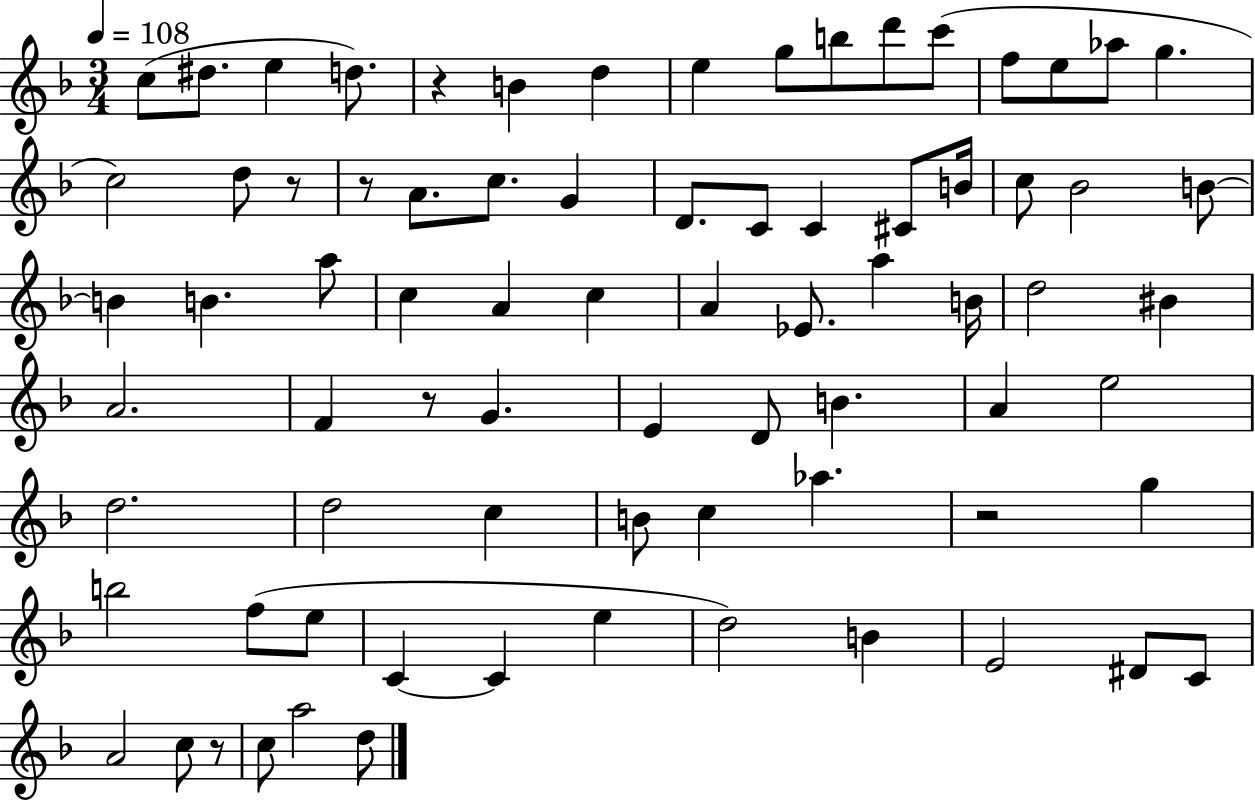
{
  \clef treble
  \numericTimeSignature
  \time 3/4
  \key f \major
  \tempo 4 = 108
  c''8( dis''8. e''4 d''8.) | r4 b'4 d''4 | e''4 g''8 b''8 d'''8 c'''8( | f''8 e''8 aes''8 g''4. | \break c''2) d''8 r8 | r8 a'8. c''8. g'4 | d'8. c'8 c'4 cis'8 b'16 | c''8 bes'2 b'8~ | \break b'4 b'4. a''8 | c''4 a'4 c''4 | a'4 ees'8. a''4 b'16 | d''2 bis'4 | \break a'2. | f'4 r8 g'4. | e'4 d'8 b'4. | a'4 e''2 | \break d''2. | d''2 c''4 | b'8 c''4 aes''4. | r2 g''4 | \break b''2 f''8( e''8 | c'4~ c'4 e''4 | d''2) b'4 | e'2 dis'8 c'8 | \break a'2 c''8 r8 | c''8 a''2 d''8 | \bar "|."
}